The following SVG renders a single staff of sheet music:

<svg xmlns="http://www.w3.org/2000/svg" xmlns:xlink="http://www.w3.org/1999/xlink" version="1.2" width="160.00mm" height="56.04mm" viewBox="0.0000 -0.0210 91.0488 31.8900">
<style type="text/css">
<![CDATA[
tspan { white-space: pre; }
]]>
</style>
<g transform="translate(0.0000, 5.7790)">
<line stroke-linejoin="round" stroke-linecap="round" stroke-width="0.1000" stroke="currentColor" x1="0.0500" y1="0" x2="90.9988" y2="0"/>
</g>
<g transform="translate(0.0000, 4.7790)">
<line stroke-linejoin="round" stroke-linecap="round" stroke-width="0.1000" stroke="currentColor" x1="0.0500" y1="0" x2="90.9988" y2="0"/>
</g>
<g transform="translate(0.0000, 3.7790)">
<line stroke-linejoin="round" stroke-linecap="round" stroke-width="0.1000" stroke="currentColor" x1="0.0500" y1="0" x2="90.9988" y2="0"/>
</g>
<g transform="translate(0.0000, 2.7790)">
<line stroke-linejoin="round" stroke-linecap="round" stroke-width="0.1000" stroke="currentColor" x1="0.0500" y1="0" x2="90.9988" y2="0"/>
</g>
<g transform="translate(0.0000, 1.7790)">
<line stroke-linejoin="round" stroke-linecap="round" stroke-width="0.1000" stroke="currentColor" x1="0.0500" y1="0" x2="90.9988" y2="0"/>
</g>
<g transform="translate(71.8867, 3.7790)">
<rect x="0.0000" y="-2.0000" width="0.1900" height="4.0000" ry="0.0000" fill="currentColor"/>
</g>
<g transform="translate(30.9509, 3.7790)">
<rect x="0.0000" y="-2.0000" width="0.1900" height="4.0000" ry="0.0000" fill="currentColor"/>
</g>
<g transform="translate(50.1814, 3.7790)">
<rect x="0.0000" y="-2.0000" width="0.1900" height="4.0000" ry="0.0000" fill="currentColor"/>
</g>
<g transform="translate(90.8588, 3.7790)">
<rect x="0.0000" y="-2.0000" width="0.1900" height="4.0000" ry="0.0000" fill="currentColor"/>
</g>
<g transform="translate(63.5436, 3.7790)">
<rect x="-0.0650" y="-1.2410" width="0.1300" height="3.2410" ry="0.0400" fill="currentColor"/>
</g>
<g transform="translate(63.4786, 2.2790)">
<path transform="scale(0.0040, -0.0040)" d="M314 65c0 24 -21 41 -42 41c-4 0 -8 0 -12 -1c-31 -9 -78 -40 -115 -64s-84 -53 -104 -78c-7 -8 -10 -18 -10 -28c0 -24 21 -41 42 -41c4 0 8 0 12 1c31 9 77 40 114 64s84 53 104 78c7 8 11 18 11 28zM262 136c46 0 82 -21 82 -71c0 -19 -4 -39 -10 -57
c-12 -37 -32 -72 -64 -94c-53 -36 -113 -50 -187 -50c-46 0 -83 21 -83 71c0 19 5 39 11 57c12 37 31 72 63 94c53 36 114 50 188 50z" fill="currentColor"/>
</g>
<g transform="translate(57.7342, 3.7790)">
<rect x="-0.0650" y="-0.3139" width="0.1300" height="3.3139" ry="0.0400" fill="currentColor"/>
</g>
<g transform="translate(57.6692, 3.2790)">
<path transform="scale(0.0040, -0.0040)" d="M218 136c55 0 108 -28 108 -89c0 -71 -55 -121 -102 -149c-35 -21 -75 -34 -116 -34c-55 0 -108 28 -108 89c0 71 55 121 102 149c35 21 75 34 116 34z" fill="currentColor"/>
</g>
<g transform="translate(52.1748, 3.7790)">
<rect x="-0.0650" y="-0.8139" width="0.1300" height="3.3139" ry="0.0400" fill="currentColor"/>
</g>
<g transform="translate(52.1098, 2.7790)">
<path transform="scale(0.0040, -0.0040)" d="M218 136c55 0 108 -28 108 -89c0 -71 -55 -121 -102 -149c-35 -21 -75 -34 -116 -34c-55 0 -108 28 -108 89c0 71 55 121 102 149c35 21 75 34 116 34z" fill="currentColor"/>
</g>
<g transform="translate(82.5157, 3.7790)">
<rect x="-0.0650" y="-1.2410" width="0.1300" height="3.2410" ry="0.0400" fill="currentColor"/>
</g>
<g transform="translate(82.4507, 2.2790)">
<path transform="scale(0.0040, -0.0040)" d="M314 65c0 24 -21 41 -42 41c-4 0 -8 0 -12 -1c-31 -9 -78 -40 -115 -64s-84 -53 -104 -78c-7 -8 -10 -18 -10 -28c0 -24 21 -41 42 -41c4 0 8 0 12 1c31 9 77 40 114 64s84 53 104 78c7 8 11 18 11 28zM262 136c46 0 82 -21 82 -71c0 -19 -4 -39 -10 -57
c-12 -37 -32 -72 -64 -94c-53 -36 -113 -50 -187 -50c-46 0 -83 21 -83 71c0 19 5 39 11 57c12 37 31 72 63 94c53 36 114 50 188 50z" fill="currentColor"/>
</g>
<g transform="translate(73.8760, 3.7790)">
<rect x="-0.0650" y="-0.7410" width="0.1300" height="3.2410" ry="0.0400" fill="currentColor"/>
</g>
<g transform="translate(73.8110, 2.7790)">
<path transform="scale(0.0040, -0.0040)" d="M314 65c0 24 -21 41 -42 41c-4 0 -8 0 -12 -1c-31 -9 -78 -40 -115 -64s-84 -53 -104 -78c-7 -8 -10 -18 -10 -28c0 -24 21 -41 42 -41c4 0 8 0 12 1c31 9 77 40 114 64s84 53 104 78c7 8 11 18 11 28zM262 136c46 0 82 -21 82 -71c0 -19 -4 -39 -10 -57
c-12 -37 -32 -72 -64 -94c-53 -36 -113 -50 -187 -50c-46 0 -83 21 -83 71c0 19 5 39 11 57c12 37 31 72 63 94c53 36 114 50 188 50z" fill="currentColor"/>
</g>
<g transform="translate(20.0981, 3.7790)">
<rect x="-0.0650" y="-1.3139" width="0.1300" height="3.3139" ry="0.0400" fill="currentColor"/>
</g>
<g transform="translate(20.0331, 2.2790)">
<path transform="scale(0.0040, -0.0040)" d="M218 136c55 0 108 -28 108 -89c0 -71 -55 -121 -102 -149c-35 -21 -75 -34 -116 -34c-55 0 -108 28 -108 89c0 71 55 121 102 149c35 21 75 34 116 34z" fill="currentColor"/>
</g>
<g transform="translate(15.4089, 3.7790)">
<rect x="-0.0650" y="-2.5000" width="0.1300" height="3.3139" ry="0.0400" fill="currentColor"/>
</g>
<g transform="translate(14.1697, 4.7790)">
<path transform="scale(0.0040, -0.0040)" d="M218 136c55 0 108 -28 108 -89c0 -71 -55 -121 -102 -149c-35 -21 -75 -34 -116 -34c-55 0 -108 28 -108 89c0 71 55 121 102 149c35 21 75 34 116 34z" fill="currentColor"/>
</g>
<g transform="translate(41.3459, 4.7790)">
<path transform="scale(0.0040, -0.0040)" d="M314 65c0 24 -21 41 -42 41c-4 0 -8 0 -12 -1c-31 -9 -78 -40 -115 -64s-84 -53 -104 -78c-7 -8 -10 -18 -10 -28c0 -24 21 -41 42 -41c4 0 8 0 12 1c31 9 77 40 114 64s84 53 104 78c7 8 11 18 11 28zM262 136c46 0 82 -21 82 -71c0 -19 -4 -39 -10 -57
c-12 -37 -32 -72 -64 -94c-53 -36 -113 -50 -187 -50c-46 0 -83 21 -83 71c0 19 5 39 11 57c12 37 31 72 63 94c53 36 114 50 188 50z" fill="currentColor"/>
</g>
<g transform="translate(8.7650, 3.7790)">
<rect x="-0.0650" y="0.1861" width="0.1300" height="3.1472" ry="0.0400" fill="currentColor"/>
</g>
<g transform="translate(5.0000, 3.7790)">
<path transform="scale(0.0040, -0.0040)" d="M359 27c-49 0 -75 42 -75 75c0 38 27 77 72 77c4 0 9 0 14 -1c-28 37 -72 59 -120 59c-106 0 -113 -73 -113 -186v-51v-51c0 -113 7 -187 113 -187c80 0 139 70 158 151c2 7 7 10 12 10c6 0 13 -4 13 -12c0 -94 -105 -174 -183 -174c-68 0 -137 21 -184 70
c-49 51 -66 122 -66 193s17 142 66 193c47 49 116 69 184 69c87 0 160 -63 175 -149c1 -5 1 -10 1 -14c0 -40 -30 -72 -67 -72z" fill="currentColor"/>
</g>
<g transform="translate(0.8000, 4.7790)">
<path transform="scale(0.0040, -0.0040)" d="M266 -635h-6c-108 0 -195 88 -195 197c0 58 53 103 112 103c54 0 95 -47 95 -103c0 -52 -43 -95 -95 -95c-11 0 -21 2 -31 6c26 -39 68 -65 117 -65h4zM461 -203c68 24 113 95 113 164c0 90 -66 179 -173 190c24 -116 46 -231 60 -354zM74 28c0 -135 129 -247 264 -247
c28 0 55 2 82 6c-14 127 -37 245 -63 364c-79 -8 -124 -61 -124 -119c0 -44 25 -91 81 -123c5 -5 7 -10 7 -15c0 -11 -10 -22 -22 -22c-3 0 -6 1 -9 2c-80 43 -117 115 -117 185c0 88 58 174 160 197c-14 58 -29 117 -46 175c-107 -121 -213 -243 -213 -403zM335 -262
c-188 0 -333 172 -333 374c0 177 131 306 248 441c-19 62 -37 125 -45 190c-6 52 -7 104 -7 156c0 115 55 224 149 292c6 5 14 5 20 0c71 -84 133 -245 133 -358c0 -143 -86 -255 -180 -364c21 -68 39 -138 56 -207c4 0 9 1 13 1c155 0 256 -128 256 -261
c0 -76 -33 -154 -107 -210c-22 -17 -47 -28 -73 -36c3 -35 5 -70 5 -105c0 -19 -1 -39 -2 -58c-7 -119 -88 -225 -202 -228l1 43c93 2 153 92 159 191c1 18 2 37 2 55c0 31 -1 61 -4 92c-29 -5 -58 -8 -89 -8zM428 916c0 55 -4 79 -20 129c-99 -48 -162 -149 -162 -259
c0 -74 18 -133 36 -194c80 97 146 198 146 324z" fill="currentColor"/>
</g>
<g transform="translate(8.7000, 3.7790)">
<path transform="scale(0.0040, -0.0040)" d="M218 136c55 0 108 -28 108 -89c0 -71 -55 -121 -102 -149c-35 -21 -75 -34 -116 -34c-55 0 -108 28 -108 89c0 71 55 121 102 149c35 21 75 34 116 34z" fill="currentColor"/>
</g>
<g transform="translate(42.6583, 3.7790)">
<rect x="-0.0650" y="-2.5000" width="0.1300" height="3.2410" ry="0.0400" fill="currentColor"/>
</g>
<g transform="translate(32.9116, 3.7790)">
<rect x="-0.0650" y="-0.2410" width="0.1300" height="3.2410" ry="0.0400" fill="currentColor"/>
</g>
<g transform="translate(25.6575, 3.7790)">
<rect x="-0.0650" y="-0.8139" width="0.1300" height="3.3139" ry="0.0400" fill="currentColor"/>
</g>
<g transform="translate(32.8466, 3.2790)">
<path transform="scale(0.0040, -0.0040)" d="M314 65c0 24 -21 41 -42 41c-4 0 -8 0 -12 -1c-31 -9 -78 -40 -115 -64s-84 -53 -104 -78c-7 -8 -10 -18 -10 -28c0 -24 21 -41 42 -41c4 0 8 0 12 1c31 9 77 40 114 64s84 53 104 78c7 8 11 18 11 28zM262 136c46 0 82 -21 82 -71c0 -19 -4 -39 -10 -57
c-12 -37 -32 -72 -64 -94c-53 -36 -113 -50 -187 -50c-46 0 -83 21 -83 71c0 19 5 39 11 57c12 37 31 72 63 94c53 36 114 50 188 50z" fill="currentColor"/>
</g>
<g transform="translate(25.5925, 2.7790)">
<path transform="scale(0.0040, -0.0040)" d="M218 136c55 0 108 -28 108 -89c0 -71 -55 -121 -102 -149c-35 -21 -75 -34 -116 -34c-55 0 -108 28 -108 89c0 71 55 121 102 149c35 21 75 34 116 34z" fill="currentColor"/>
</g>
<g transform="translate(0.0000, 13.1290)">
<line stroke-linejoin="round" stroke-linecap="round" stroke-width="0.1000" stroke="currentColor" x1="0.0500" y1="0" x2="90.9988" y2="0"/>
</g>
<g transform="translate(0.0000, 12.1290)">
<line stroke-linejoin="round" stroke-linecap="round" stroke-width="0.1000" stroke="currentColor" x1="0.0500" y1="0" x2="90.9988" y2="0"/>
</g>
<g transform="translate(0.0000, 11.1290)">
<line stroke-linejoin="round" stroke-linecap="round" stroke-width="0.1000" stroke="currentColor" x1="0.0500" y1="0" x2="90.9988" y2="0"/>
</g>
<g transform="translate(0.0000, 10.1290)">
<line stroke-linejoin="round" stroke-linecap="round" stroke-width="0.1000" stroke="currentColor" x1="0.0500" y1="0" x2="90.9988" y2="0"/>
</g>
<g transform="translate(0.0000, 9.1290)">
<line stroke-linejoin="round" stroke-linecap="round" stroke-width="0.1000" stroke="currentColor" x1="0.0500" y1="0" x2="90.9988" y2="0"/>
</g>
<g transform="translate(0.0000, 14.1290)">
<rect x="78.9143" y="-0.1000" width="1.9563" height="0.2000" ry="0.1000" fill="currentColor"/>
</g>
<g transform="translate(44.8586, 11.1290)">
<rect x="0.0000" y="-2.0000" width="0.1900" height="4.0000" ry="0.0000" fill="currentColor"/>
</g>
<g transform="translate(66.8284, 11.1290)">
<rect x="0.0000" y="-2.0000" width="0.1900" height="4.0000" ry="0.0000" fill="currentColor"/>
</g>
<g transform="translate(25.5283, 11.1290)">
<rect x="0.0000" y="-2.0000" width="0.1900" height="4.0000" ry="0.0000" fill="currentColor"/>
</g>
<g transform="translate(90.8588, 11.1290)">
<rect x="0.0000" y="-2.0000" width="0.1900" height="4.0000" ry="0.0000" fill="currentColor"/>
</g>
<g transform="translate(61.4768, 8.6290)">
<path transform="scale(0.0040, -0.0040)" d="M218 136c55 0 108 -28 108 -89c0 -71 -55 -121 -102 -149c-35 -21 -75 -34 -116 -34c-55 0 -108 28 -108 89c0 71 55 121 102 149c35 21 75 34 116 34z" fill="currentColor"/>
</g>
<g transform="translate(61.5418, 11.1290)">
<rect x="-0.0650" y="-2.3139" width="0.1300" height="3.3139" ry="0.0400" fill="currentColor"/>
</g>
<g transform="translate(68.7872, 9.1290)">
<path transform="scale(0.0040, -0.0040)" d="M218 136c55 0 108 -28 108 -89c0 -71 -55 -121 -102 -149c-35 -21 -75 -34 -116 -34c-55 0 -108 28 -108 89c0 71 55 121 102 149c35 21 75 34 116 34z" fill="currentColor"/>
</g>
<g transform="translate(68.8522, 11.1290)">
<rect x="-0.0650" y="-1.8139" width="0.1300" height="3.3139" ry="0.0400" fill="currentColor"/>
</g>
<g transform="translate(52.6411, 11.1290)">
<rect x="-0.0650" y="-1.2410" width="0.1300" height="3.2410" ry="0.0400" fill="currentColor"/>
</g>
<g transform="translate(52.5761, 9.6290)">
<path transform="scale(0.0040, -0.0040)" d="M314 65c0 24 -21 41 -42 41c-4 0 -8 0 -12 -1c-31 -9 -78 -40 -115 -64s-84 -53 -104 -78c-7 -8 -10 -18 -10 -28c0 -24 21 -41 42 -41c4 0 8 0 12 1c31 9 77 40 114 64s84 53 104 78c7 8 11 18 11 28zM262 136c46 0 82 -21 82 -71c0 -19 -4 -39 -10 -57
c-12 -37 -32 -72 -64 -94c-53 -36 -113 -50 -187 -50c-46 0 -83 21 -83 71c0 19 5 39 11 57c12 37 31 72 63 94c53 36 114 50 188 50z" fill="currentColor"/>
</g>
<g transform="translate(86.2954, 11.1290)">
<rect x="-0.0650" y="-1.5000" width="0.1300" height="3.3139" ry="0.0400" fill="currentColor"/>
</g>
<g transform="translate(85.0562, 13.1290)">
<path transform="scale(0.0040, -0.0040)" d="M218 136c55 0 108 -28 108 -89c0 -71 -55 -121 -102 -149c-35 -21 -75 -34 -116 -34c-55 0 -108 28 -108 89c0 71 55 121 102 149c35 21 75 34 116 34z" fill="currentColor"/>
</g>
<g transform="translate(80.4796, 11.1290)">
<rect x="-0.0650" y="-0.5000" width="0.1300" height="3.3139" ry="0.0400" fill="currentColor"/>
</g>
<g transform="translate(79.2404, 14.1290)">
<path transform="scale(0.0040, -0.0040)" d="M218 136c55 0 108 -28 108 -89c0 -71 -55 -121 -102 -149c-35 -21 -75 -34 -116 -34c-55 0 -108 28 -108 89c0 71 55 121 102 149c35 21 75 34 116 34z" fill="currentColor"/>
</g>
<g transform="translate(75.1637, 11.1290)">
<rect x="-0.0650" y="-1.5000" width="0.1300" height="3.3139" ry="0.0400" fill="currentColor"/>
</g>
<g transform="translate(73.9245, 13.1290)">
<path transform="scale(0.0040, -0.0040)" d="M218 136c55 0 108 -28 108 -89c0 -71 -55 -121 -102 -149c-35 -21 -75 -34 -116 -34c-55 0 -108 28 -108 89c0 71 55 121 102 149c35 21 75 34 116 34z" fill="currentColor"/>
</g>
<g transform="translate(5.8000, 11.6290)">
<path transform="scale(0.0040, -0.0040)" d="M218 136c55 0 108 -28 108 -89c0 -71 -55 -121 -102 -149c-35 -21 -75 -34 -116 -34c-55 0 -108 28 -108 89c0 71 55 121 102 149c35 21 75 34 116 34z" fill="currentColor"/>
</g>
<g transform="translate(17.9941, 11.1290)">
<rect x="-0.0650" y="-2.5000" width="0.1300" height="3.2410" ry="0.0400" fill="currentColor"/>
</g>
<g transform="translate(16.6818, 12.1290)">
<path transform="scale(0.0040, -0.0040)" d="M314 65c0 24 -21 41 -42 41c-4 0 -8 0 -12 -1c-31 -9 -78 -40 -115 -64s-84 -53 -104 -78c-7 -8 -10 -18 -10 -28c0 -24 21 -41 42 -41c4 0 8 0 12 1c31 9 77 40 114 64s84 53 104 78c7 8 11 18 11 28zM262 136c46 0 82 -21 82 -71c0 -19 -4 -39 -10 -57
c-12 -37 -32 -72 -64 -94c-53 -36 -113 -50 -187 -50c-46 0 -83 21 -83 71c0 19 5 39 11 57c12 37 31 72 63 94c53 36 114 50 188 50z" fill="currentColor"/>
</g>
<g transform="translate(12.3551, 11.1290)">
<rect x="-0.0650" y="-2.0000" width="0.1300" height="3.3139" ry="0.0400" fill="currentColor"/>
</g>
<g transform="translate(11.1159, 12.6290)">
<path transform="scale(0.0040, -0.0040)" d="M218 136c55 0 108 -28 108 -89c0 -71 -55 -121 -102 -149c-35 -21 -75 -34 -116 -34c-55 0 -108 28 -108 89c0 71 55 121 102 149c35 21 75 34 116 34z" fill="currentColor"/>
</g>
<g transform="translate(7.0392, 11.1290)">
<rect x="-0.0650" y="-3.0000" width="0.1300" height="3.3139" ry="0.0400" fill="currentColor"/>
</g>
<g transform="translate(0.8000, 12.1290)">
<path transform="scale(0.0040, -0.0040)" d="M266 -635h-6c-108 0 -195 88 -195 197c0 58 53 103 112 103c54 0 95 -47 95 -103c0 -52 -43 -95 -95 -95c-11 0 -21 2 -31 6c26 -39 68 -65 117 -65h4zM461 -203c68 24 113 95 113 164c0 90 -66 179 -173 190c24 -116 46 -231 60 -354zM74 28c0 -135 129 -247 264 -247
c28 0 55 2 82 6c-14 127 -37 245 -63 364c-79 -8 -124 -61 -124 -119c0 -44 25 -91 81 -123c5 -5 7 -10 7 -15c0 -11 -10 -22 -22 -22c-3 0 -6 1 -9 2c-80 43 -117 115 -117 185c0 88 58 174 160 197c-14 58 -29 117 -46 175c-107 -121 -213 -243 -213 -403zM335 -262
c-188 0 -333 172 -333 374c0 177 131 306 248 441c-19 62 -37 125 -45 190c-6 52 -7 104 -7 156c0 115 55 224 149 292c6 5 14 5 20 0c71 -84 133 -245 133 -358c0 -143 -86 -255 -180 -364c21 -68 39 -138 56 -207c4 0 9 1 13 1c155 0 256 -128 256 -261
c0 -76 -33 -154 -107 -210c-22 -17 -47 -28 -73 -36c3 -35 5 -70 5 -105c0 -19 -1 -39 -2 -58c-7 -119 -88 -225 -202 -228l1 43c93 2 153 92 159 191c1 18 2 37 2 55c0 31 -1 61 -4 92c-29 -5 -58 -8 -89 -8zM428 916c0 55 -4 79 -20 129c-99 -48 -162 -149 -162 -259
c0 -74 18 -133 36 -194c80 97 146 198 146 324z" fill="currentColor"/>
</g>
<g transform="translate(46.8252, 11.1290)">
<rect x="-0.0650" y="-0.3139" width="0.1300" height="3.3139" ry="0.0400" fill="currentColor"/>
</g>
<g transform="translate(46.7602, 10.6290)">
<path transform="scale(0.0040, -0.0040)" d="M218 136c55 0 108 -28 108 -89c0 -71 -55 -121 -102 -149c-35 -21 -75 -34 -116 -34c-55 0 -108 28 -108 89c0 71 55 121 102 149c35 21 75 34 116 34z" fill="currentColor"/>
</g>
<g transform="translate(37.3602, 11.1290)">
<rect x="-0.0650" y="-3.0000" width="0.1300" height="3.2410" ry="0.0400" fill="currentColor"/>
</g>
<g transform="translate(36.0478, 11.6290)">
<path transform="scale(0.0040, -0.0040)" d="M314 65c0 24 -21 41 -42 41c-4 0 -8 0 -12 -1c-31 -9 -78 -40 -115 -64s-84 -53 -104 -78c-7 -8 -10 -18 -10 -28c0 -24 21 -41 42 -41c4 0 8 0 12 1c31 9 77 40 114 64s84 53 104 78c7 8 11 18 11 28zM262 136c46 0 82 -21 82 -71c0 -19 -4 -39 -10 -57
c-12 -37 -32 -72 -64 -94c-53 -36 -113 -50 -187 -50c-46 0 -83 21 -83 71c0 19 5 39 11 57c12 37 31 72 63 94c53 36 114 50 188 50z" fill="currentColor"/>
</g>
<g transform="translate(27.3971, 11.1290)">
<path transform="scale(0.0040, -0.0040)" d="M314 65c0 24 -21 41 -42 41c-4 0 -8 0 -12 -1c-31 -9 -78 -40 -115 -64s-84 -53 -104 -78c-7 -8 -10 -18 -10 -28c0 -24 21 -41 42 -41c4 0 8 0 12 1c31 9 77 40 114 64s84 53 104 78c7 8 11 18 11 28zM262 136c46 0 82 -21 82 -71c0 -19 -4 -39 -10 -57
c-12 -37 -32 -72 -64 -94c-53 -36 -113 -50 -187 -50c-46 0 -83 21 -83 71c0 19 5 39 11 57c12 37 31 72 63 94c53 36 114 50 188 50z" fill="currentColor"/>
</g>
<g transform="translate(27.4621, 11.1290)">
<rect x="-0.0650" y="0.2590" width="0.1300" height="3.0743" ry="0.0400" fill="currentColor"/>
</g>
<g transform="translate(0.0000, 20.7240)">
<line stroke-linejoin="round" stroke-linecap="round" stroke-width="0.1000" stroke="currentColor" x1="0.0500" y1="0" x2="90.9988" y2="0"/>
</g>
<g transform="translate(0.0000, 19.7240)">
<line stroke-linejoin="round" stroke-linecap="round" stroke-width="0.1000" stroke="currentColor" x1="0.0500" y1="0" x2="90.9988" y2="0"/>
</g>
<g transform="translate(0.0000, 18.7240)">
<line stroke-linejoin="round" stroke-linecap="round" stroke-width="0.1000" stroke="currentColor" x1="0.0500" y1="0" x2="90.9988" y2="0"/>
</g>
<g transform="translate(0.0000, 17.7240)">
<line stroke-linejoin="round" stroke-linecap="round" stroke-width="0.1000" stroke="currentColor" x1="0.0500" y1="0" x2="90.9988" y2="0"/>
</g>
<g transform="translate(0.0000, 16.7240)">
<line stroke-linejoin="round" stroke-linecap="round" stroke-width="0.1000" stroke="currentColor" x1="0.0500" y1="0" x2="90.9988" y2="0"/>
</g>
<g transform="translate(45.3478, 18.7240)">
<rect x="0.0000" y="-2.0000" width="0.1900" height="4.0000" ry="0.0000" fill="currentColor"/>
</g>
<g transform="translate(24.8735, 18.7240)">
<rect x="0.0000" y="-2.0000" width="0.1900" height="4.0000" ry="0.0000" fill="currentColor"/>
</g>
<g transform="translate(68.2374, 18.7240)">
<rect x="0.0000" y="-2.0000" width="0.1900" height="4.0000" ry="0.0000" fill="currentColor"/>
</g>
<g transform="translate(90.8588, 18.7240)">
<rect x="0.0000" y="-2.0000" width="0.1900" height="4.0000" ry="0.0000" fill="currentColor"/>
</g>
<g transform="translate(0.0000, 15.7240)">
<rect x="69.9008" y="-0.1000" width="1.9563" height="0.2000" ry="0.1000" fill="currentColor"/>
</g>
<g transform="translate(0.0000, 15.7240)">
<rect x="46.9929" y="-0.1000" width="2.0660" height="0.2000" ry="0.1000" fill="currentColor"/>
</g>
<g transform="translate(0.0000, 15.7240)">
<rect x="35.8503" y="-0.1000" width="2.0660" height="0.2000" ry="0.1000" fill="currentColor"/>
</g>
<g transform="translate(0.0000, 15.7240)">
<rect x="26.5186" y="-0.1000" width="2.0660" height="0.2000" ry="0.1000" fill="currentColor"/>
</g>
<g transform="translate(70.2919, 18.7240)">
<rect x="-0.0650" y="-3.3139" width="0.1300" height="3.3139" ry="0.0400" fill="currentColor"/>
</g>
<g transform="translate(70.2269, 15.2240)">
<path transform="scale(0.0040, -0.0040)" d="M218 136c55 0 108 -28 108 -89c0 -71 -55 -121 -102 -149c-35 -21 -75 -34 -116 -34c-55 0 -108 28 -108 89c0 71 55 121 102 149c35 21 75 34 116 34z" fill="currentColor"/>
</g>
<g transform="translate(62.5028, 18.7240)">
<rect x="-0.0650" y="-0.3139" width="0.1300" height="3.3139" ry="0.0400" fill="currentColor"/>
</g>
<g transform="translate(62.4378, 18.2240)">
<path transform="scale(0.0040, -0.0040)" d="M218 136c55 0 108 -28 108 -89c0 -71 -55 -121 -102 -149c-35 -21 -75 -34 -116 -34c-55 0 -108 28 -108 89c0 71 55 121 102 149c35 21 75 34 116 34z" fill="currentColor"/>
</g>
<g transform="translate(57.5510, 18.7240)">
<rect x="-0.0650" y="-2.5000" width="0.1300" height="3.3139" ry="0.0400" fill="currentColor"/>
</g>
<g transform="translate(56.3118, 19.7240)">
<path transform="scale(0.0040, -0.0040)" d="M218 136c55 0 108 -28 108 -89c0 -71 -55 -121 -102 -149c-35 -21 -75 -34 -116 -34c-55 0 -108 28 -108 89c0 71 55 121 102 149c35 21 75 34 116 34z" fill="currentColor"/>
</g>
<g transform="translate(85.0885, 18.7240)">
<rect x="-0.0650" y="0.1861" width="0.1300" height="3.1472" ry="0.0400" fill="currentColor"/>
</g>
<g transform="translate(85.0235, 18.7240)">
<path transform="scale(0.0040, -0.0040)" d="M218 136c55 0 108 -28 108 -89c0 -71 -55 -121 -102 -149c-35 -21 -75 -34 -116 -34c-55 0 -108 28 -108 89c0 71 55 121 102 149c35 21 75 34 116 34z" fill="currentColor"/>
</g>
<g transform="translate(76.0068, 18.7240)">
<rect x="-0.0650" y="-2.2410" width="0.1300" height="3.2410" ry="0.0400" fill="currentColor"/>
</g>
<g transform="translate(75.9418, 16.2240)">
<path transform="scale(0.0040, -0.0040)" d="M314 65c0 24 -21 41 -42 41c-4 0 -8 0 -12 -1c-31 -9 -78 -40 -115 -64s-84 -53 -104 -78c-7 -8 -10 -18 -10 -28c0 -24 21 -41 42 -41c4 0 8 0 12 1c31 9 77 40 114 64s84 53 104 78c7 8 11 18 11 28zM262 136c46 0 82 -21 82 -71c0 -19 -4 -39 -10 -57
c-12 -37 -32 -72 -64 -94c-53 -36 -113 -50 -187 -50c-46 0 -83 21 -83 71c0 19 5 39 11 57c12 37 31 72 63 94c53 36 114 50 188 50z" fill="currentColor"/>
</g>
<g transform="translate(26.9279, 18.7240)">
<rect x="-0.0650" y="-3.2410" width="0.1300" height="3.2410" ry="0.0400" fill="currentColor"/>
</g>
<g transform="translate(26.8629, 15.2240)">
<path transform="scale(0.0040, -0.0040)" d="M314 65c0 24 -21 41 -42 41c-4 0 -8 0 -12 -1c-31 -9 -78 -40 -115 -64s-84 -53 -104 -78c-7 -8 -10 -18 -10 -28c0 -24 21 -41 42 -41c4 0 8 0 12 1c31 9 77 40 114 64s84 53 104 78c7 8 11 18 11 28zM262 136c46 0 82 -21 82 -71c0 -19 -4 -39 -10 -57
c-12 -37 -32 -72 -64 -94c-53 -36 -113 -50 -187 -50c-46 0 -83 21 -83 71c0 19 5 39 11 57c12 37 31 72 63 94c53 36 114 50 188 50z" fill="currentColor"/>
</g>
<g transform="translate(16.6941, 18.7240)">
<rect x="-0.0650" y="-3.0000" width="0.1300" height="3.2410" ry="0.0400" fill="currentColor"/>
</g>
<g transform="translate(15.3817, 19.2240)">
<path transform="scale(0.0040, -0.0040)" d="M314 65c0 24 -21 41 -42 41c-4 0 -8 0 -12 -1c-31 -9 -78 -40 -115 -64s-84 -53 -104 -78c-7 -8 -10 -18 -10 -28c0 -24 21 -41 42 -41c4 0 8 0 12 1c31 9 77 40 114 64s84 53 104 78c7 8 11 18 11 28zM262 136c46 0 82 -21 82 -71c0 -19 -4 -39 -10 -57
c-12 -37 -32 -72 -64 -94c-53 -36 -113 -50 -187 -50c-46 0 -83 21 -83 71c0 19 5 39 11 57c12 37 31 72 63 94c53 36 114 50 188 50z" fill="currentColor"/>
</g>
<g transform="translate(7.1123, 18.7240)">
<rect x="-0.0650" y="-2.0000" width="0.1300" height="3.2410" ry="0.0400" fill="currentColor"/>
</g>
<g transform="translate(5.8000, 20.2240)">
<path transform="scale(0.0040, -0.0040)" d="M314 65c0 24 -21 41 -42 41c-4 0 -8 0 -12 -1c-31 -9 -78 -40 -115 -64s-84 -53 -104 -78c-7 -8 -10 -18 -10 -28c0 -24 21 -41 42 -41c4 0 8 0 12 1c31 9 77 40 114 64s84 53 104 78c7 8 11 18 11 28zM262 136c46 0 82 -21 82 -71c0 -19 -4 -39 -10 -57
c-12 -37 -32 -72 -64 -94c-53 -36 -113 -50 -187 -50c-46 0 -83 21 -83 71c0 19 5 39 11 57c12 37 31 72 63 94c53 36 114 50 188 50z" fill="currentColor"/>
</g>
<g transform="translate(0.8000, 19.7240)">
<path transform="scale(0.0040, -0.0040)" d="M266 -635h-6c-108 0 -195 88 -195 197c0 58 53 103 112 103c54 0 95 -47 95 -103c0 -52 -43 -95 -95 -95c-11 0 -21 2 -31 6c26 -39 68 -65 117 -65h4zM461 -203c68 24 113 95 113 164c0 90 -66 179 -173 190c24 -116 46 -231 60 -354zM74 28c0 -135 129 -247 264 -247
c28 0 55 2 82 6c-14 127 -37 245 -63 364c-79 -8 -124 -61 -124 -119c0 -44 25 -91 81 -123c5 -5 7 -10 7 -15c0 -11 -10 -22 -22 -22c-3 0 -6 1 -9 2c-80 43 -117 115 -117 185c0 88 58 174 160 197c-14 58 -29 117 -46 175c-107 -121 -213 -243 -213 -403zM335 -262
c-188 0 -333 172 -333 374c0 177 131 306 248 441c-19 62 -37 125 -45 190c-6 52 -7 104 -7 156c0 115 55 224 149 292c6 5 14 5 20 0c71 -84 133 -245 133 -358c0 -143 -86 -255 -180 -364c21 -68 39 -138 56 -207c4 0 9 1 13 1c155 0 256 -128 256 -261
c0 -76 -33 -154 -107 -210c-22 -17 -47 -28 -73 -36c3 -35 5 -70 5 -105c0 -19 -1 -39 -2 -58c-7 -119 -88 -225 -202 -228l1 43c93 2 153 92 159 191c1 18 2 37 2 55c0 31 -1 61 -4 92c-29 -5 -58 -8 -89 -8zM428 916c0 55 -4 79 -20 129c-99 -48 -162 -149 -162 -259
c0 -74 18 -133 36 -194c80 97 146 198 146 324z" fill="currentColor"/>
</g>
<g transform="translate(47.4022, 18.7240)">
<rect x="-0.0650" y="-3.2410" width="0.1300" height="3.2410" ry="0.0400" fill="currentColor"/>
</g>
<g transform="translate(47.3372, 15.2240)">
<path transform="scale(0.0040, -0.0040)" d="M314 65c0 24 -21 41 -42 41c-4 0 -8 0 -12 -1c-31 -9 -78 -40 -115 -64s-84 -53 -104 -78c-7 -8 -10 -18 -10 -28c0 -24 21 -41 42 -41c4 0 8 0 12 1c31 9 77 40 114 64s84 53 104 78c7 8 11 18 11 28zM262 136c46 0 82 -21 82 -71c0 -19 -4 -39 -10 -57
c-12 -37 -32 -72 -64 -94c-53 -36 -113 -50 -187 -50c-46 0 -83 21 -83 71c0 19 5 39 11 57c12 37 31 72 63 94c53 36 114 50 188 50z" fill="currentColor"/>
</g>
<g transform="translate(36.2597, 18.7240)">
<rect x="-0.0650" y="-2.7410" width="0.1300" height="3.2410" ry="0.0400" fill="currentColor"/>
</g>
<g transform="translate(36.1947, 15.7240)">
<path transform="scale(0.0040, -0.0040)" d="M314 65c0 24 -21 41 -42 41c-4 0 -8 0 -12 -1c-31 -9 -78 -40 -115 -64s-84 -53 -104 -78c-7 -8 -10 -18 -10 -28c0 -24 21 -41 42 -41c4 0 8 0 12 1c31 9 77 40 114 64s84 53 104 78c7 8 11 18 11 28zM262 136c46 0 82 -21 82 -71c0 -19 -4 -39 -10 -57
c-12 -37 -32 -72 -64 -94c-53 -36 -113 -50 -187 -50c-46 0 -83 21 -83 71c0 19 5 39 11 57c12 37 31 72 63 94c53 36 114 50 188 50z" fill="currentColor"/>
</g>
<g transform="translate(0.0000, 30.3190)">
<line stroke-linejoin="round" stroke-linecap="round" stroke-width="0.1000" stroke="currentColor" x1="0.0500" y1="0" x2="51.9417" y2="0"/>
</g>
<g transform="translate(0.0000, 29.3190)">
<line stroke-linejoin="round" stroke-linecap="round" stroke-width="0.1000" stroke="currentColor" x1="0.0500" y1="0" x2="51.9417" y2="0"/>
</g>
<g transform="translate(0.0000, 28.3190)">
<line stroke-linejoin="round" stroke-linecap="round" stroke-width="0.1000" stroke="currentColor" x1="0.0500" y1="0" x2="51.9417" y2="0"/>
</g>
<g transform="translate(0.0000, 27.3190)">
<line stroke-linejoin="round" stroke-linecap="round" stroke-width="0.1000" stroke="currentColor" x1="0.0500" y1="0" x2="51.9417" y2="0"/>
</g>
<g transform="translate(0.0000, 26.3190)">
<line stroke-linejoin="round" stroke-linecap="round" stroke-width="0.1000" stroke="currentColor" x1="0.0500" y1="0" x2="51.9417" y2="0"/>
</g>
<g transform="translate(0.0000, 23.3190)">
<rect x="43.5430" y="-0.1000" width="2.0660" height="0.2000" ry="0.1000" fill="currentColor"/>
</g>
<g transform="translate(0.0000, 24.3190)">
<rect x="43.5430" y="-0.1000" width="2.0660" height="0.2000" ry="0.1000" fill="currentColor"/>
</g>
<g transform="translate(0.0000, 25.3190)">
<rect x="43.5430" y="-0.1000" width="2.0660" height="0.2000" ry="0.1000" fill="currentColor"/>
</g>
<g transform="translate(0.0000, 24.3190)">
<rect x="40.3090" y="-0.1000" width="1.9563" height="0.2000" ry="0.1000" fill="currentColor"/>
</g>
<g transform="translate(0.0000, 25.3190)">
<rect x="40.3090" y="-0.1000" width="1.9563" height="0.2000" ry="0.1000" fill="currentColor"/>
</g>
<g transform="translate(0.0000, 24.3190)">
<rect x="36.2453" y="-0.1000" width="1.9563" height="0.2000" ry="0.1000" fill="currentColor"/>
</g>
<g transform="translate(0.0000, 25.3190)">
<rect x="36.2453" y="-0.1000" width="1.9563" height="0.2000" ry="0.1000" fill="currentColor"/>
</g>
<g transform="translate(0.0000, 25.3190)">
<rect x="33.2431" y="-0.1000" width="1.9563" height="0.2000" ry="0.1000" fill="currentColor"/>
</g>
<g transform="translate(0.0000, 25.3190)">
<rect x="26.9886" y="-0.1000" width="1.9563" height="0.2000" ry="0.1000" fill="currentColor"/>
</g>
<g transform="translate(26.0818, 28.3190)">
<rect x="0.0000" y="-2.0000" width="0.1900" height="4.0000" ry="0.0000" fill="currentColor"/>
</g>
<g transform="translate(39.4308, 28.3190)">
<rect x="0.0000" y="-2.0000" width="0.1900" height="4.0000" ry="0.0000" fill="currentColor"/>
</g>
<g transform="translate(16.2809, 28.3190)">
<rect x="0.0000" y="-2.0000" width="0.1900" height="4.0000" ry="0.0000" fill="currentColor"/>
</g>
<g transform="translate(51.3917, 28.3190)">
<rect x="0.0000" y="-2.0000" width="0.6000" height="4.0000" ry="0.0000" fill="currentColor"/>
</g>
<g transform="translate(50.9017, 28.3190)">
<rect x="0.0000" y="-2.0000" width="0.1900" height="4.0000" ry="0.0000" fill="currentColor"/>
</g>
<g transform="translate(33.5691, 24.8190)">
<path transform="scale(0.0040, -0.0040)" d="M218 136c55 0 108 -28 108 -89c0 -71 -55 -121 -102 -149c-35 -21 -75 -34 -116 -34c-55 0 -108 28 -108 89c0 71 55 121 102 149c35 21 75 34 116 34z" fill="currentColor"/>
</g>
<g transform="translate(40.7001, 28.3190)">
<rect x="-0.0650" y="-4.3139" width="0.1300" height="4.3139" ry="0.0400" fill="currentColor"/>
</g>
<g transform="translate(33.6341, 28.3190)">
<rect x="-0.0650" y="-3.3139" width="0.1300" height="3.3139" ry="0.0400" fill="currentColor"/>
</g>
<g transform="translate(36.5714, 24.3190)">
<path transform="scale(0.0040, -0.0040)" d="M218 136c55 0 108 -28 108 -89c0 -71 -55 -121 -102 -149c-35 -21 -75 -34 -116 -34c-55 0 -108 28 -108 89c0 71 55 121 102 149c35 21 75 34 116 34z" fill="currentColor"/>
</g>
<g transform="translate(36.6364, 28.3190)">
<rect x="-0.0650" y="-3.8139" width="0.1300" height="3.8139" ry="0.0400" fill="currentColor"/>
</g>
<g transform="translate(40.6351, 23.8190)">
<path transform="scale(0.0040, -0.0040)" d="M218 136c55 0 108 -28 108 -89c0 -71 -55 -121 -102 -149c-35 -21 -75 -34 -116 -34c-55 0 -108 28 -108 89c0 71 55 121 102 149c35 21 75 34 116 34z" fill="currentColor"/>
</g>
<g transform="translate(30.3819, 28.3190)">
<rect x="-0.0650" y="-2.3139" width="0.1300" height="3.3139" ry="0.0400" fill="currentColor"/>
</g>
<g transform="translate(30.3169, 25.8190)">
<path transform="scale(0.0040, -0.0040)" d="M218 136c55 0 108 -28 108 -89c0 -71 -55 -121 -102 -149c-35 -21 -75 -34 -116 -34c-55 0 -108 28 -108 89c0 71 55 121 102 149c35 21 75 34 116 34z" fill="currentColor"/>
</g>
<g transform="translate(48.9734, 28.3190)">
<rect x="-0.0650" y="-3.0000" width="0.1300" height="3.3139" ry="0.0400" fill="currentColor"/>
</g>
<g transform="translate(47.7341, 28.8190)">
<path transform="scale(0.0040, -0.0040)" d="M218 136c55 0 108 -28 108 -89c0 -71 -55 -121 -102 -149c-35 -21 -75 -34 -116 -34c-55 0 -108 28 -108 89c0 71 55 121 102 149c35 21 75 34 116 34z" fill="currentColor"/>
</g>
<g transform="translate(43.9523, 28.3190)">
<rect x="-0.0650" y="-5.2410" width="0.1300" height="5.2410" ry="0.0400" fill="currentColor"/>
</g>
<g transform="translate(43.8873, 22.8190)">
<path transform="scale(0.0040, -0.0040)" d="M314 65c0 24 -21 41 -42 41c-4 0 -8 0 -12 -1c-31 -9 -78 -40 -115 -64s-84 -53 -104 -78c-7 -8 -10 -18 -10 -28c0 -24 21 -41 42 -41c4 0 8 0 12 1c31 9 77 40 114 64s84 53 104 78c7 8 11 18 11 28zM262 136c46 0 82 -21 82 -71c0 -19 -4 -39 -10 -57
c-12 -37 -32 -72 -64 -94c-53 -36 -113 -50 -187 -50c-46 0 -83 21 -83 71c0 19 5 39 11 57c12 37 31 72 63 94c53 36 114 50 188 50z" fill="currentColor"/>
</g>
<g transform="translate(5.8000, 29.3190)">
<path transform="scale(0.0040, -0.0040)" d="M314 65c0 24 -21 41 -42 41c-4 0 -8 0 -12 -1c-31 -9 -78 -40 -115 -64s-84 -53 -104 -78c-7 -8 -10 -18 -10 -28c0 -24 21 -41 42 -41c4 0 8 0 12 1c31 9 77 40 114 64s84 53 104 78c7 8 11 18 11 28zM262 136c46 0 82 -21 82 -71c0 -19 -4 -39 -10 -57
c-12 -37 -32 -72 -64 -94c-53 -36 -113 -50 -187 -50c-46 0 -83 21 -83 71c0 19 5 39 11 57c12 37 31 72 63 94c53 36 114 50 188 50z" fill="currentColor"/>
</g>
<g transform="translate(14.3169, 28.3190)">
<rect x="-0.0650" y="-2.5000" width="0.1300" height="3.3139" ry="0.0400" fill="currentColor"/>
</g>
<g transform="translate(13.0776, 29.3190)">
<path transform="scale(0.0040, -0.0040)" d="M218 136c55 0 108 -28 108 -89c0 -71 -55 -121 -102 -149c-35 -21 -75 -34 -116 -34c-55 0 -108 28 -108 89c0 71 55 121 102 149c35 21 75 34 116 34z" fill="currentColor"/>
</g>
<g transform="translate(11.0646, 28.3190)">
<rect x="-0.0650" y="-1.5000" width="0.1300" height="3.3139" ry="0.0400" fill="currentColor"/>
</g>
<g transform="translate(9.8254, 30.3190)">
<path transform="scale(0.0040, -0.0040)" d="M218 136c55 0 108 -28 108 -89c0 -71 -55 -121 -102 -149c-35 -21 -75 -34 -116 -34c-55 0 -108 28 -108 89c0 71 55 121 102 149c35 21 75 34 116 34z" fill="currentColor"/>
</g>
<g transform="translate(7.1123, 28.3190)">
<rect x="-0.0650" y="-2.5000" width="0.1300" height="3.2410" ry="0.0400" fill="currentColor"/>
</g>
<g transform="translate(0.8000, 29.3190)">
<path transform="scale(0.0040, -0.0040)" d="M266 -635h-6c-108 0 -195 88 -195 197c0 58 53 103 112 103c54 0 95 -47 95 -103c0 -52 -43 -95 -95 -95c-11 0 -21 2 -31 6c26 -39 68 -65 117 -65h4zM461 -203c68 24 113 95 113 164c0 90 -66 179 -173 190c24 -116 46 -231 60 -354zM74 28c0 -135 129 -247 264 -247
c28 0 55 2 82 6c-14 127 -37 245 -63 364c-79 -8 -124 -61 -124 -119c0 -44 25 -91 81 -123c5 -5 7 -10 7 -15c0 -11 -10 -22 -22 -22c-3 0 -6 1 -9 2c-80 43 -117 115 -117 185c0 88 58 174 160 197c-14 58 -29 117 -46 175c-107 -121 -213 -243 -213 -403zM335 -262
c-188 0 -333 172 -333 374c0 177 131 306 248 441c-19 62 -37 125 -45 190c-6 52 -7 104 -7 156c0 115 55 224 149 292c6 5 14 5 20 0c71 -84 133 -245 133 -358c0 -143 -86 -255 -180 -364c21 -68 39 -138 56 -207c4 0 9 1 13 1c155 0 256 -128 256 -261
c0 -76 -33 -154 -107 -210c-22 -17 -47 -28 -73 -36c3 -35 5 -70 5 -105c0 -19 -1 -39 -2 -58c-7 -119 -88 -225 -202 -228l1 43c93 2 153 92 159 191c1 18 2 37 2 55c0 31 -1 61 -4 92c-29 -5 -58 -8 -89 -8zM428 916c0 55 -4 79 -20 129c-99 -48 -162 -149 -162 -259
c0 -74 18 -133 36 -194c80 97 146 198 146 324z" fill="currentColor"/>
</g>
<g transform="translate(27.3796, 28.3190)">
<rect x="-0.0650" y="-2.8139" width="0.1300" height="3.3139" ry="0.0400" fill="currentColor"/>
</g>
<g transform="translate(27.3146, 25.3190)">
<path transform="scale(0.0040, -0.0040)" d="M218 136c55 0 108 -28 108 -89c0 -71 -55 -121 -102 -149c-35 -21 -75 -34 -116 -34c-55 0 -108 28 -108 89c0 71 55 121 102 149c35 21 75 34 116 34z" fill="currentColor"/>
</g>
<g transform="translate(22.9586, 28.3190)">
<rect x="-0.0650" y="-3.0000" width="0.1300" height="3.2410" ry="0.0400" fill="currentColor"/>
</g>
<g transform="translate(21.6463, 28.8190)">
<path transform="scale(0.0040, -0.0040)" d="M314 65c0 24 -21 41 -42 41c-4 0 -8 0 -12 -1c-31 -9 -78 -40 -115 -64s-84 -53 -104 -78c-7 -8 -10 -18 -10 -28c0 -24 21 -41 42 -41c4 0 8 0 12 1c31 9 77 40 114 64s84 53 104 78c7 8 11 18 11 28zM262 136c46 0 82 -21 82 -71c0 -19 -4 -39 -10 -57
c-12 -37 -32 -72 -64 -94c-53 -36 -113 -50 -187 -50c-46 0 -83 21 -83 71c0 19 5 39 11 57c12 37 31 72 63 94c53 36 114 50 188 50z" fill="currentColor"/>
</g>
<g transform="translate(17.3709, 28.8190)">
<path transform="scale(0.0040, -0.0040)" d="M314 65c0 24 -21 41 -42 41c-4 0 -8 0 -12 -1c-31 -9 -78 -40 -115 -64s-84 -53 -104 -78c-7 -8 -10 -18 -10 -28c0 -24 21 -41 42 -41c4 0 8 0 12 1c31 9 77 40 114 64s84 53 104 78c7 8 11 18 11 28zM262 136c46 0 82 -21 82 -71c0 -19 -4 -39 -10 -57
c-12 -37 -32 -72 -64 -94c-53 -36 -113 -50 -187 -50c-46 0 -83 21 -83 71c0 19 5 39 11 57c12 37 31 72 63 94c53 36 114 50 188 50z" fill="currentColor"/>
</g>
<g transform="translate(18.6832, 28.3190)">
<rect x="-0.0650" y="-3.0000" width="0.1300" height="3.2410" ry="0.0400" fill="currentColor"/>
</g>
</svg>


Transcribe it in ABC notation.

X:1
T:
M:C
L:1/8
K:C
B2 G2 e2 d2 | c4 G4 | d2 c2 e4 | d4 e4 |
A2 F2 G4 | B4 A4 | c2 e4 g2 | f2 E2 C2 E2 |
F4 A4 | b4 a4 | b4 G2 c2 | b2 g4 B2 |
G4 E2 G2 | A4 A4 | a2 g2 b2 c'2 | d'2 f'4 A2 |]